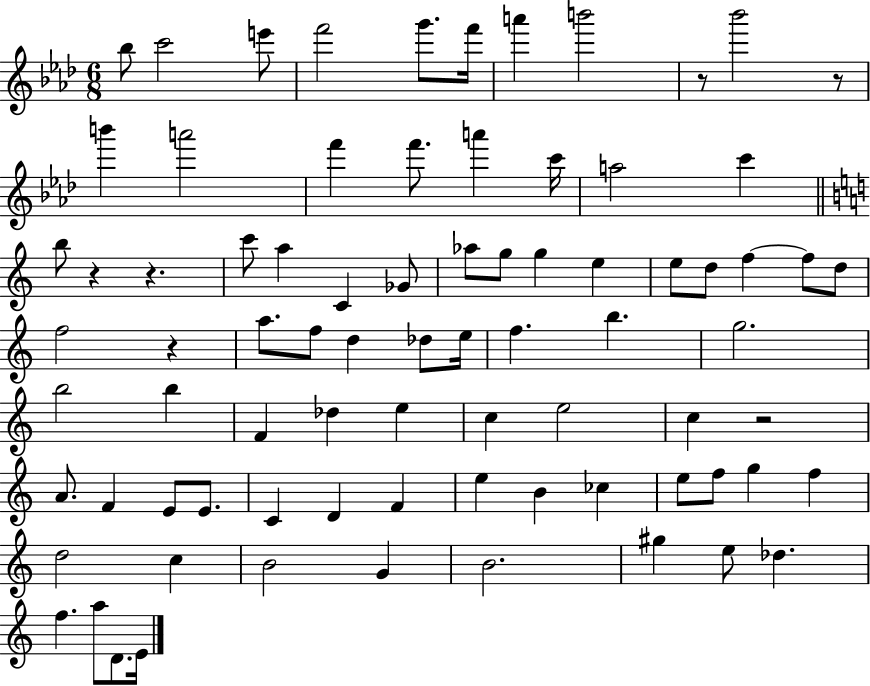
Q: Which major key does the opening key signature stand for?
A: Ab major